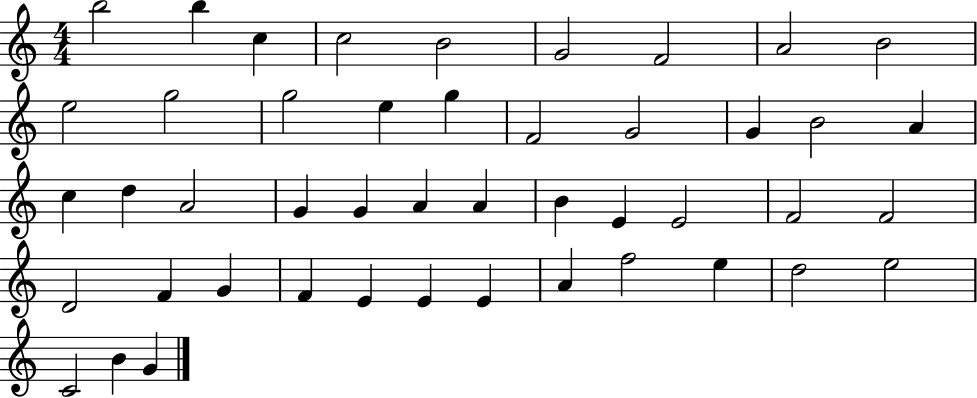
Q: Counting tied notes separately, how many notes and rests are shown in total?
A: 46